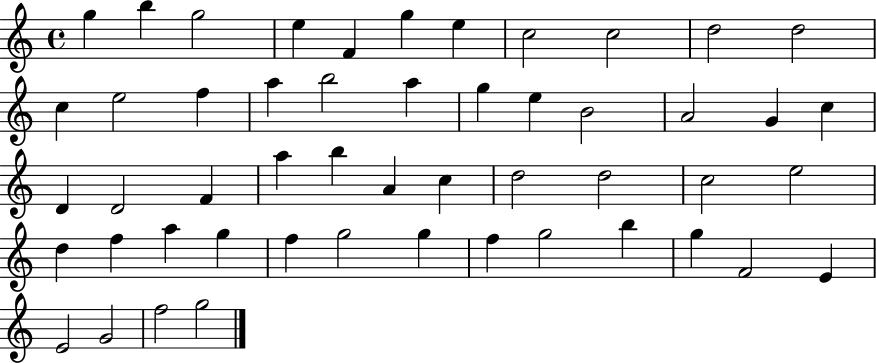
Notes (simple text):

G5/q B5/q G5/h E5/q F4/q G5/q E5/q C5/h C5/h D5/h D5/h C5/q E5/h F5/q A5/q B5/h A5/q G5/q E5/q B4/h A4/h G4/q C5/q D4/q D4/h F4/q A5/q B5/q A4/q C5/q D5/h D5/h C5/h E5/h D5/q F5/q A5/q G5/q F5/q G5/h G5/q F5/q G5/h B5/q G5/q F4/h E4/q E4/h G4/h F5/h G5/h